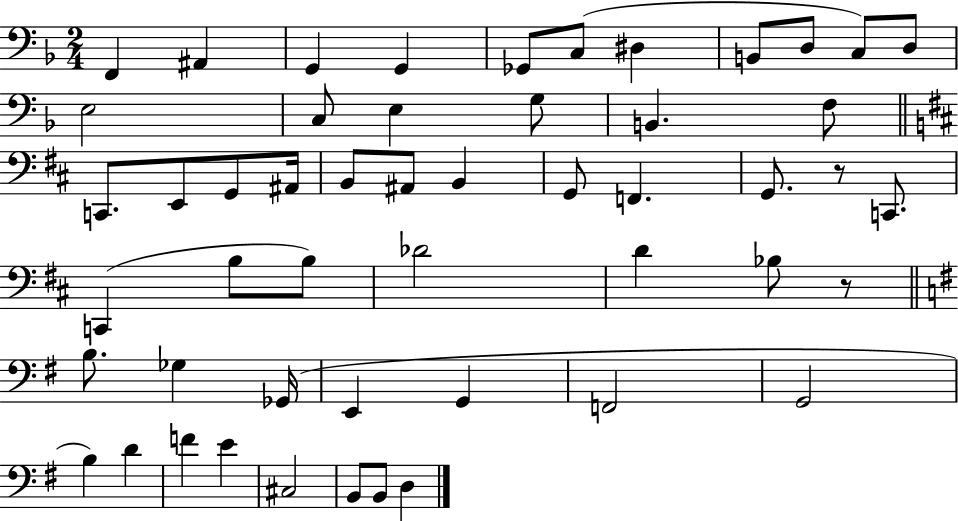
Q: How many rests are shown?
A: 2